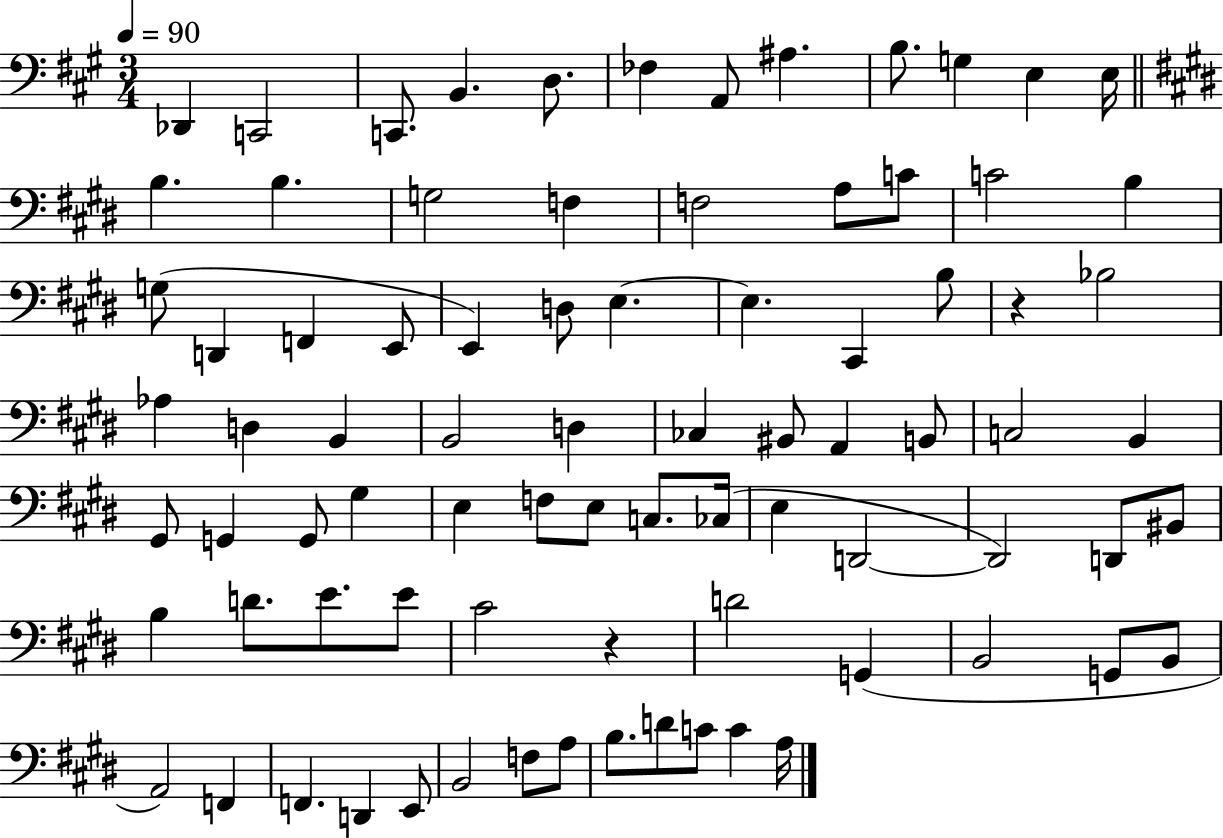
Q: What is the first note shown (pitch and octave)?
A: Db2